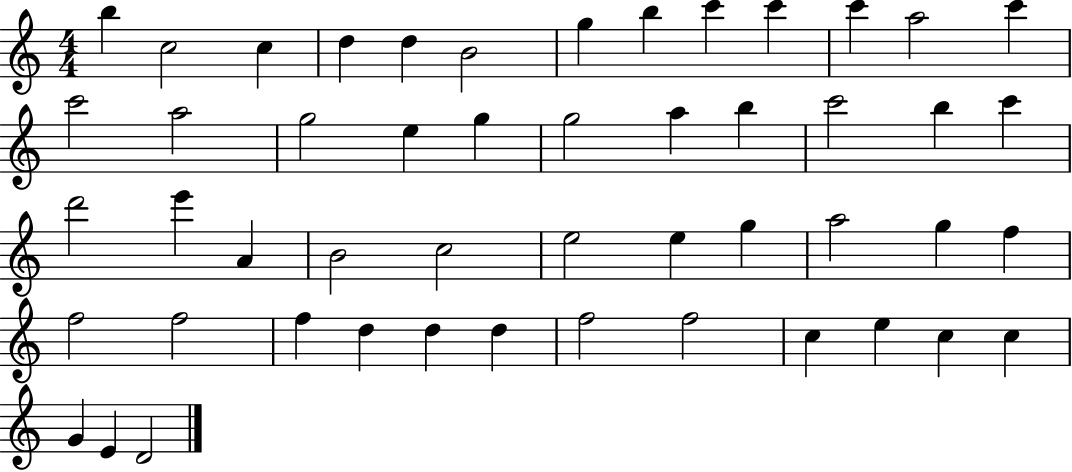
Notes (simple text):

B5/q C5/h C5/q D5/q D5/q B4/h G5/q B5/q C6/q C6/q C6/q A5/h C6/q C6/h A5/h G5/h E5/q G5/q G5/h A5/q B5/q C6/h B5/q C6/q D6/h E6/q A4/q B4/h C5/h E5/h E5/q G5/q A5/h G5/q F5/q F5/h F5/h F5/q D5/q D5/q D5/q F5/h F5/h C5/q E5/q C5/q C5/q G4/q E4/q D4/h